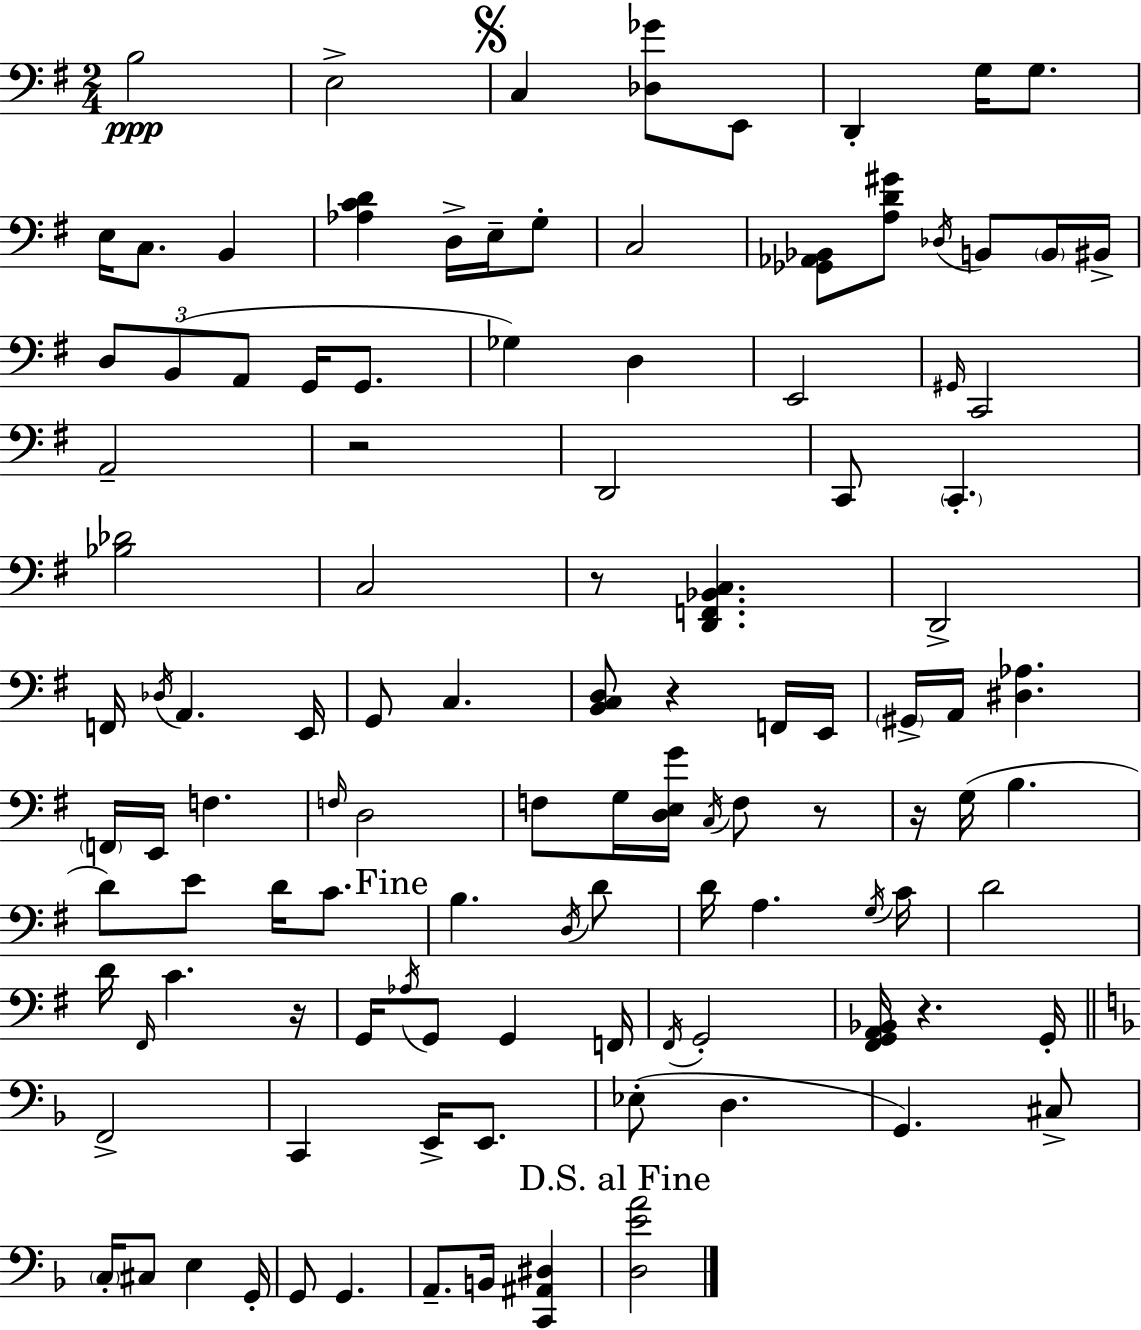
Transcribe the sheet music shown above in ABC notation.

X:1
T:
M:2/4
L:1/8
K:Em clef=bass
!ppp!B,4 | !accent!E,4 !segno!| C,2 [_D,_G] E,, | .D,,2 G,/2 G,3/2 |
E,/2 C,3/2 B,,2 | [_A,CD]2 !accent!D,/2 !tenuto!E,/2 .G, | C,4 | [_G,,_A,,_B,,] [=A,D^G] {/_D,/2} =B,, =B,,/2 !accent!^B,,/2 |
(3D, (B,, A,, G,,/2 G,,3/2 | _G,2) D,2 | E,,4 | {^G,,/2} C,,4 |
!tenuto!A,,4 | z4 | D,,4 | C,, .C,,3 |
[_B,_D]4 | C,4 | z [D,,=F,,_B,,C,]3 | !accent!D,,4 |
=F,,/2 {/_D,/2} A,,3 E,,/2 | G,, C,3 | [B,,C,D,] z2 =F,,/2 E,,/2 | !accent!^G,,/2 A,,/2 [^D,_A,]3 |
=F,,/2 E,,/2 =F,3 | {=F,/2} D,4 | =F, G,/2 [D,E,G]/2 {/C,/2} =F, z | z/2 (G,/2 B,3 |
D) E D/2 C3/2 "^Fine"| B,3 {/D,/2} D | D/2 A,3 {/G,/2} C/2 | D4 |
D/2 {F,,/2} C3 z/2 | G,,/2 {/_A,/2} G,, G,,2 =F,,/2 | {/F,,/2} .G,,4 | [F,,G,,A,,_B,,]/2 z3 .G,,/2 ||
K:Dm clef=bass
!accent!F,,4 | C,,2 !accent!E,,/2 E,,3/2 | (._E, D,3 | G,,3) !accent!^C, |
.C,/2 ^C, E,2 .G,,/2 | G,, G,,3 | !tenuto!A,,3/2 =B,,/2 [C,,^A,,^D,]2 | [D,EA]4 "^D.S. al Fine"|]